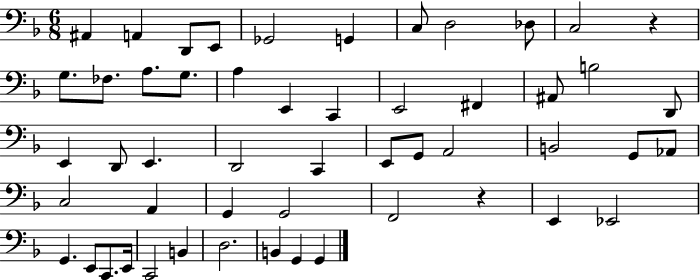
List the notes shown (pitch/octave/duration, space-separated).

A#2/q A2/q D2/e E2/e Gb2/h G2/q C3/e D3/h Db3/e C3/h R/q G3/e. Fb3/e. A3/e. G3/e. A3/q E2/q C2/q E2/h F#2/q A#2/e B3/h D2/e E2/q D2/e E2/q. D2/h C2/q E2/e G2/e A2/h B2/h G2/e Ab2/e C3/h A2/q G2/q G2/h F2/h R/q E2/q Eb2/h G2/q. E2/e C2/e. E2/s C2/h B2/q D3/h. B2/q G2/q G2/q